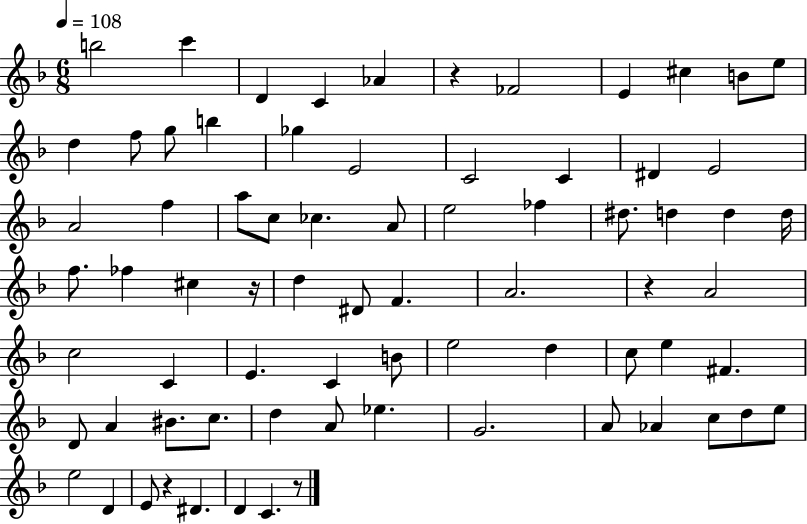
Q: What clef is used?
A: treble